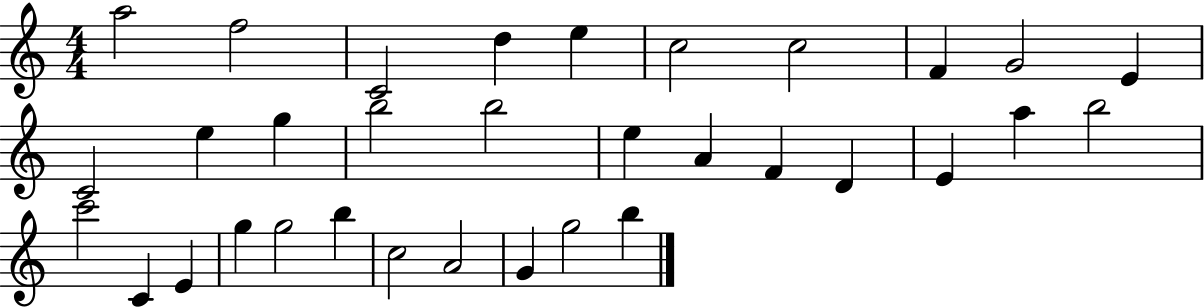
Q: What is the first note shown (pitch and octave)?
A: A5